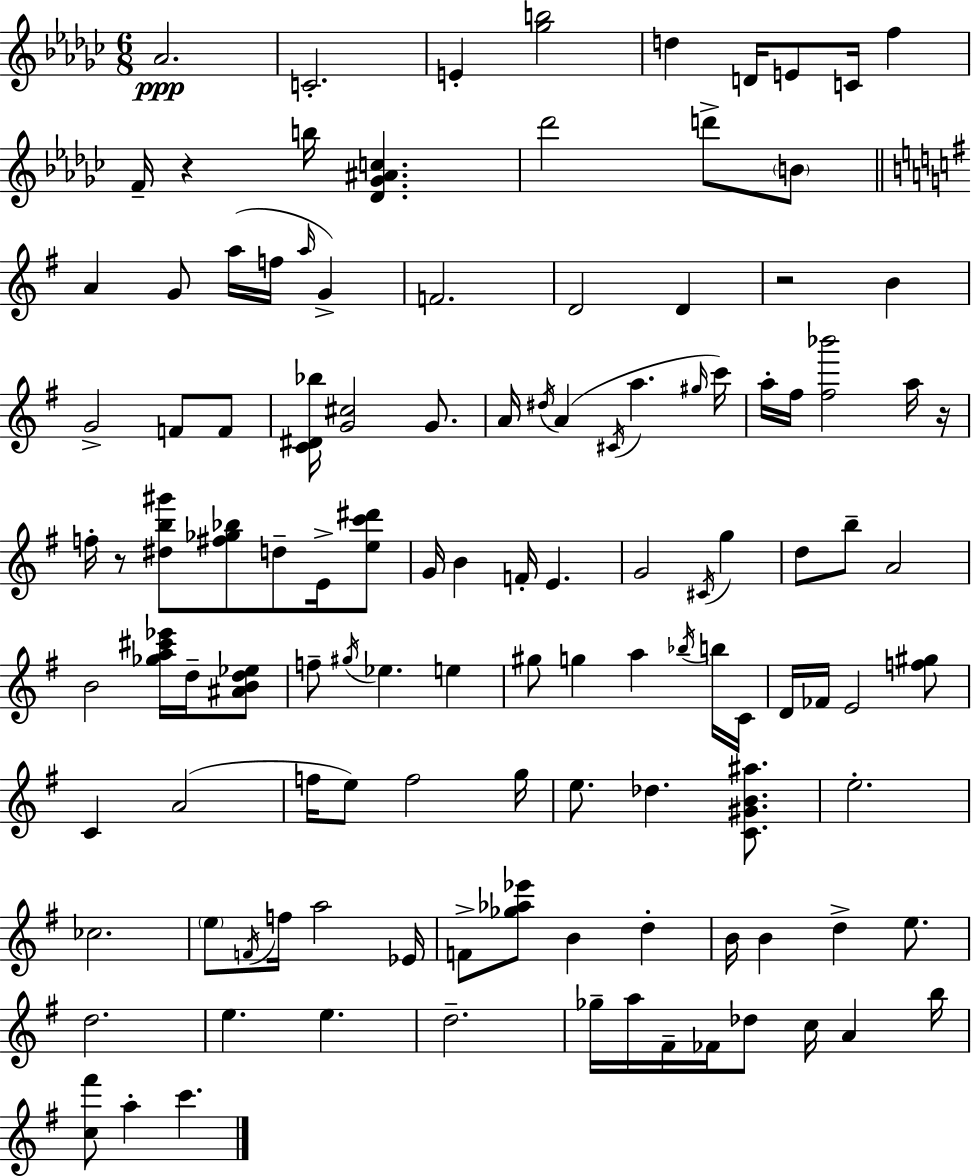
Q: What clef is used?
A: treble